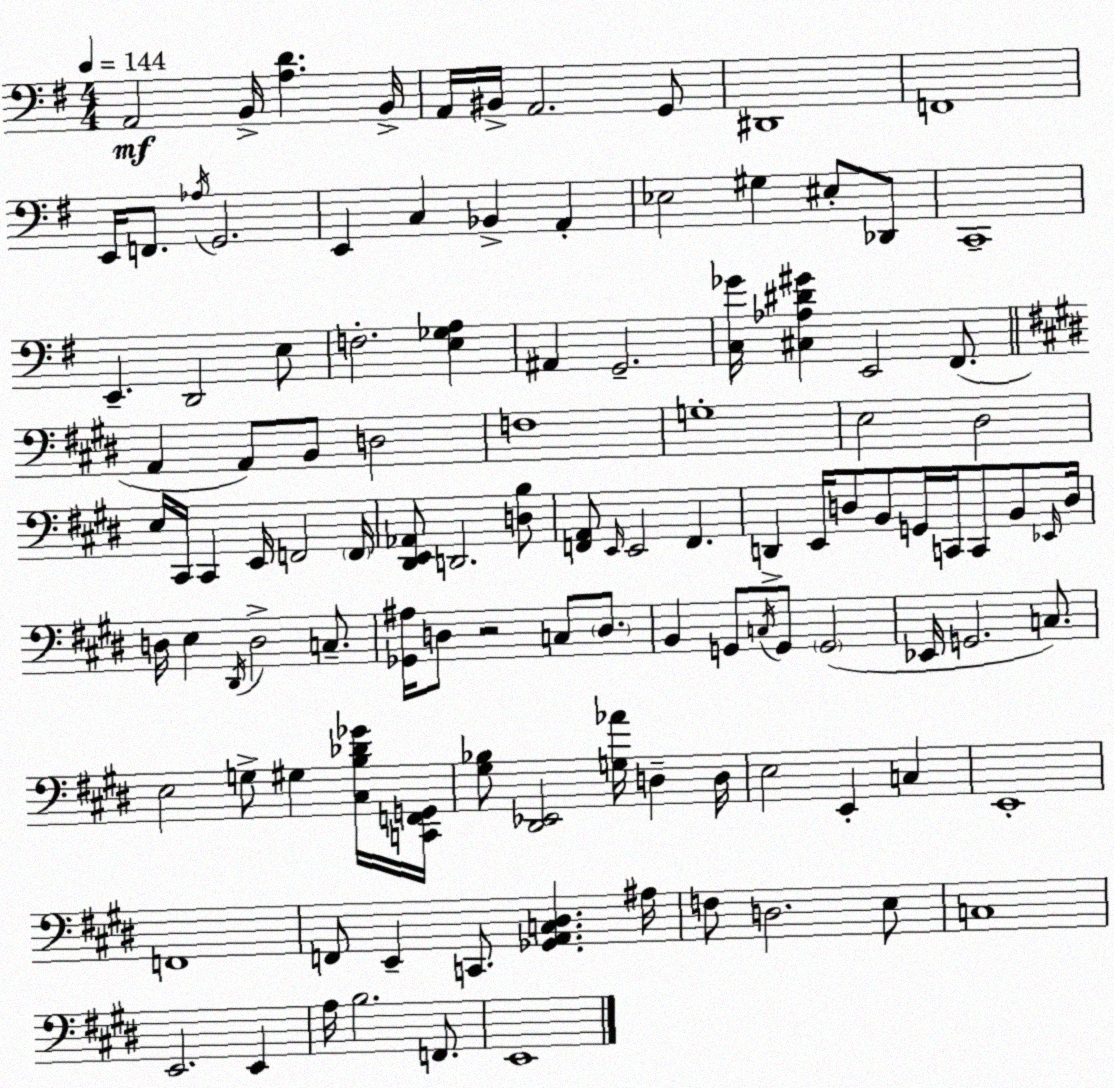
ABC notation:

X:1
T:
M:4/4
L:1/8
Q:1/4=144
K:Em clef=bass
!mf!A,,4 !accent!B,,/2 [A,D]3 !accent!B,,/2 | A,,/2 !accent!^B,,/2 A,,6 G,, | ^D,,8 | =F,,8 |
E,,/2 =F,,3/2 {/_A,/2} G,,6 | E,,2 C,2 !accent!_B,,2 .A,,2 | _E,4 ^G,2 .^E, _D,, | !tenuto!C,,8 |
!tenuto!E,,3 D,,4 E, | .=F,6 [E,_G,A,]2 | ^A,,2 !tenuto!G,,6 | [C,_G]/2 [^C,_A,^D^G]2 E,,4 (F,,3/2 ||
K:E clef=bass
A,,2 A,,) B,, =D,4 | =F,8 | .=G,8 | E,4 D,4 |
E,/2 C,,/2 C,,2 E,,/2 =F,,4 =F,,/2 | [D,,E,,_A,,] =D,,6 [=D,B,] | [=F,,A,,] {E,,/2} E,,4 =F,,3 | !accent!=D,,2 E,,/2 =D, B,, =G,,/2 =C,,/2 =C,, B,, {_E,,/2} =D,/2 |
=D,/2 E,2 {/^D,,/2} !accent!=D,4 !tenuto!=C,3/2 | [_G,,^A,]/2 =D, z4 =C, =D,3/2 | B,,2 =G,, {/=C,/2} =G,, (=G,,4 | _E,,/2 =G,,6 =C,3/2) |
E,4 !accent!=G, ^G,2 [C,B,_D_G]/2 [=C,,=F,,=G,,]/2 | [G,_B,] [D,,_E,,]4 [=G,_A]/2 !tenuto!=D,2 =D,/2 | E,4 .E,,2 =C,2 | .E,,8 |
=F,,8 | =F,, !tenuto!E,,2 =C,,3/2 [_G,,A,,=C,D,]3 ^A,/2 | =F, =D,6 E, | =C,8 |
E,,6 E,,2 | A,/2 B,6 =F,,3/2 | E,,8 |]